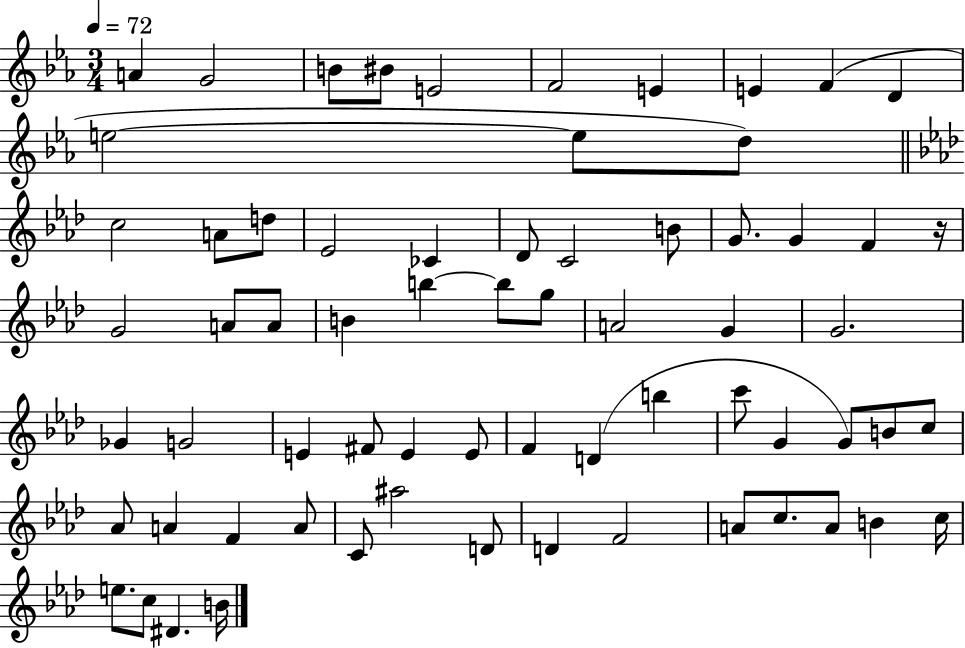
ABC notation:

X:1
T:
M:3/4
L:1/8
Q:1/4=72
K:Eb
=A2 G4 | =B ^B =E4 | F4 =E2 | =E2 (F2 D2 |
=e4- =e d) ||
K:Fm
c4 =A =d | E4 _C2 | D C4 =B | G3/2 G2 F2 z/2 |
G4 =A =A | =B2 =b2- =b g | =A4 G2 | G6 |
_G2 =G4 | =E2 ^F =E2 =E | F2 (=D2 =b2 | c' G2 G) =B c |
A =A2 F2 =A | C ^a4 =D | =D2 F4 | =A c3/2 =A =B2 c/2 |
=e3/2 c ^D3 =B/2 |]